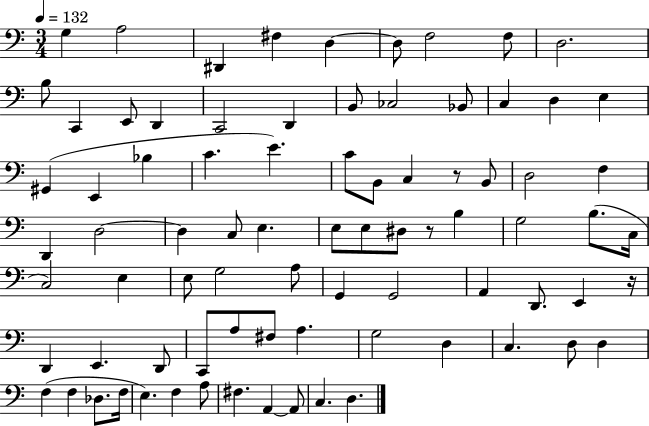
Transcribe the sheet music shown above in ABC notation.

X:1
T:
M:3/4
L:1/8
Q:1/4=132
K:C clef=bass
G,2 A,4 | ^D,,2 ^F,2 =D,2- | D, F,4 F, | D,6 |
B, C,,2 E,, D,,2 | C,,4 D,,2 | B,, _C,4 _B,, | C,2 D,2 E,2 |
(^G,,2 E,,2 _B,2 | C3 E3) | C B,, C,2 z B,, | D,4 F,2 |
D,,2 D,4- | D,2 C, E,3 | E, E, ^D, z B,2 | G,4 (B,3/2 C,/2 |
C,4) E,2 | E, G,4 A, | G,,2 G,,4 | A,,2 D,,3/2 E,,2 z/2 |
D,,2 E,,3 D,, | C,, A, ^F, A,3 | G,4 D,2 | C,3 D, D,2 |
(F,2 F,2 _D,3/2 F,/2 | E,3) F,2 A, | ^F,3 A,,2- A,, | C,3 D,3 |]